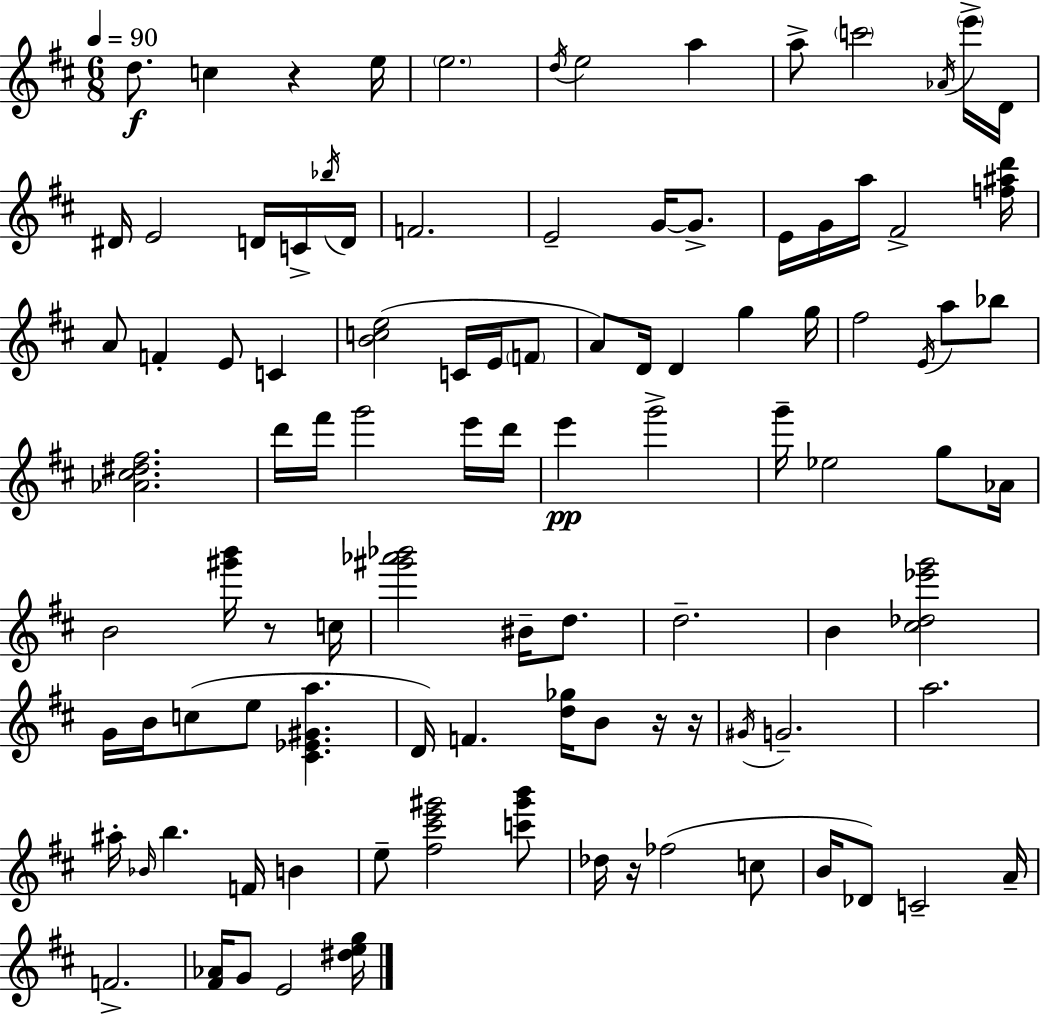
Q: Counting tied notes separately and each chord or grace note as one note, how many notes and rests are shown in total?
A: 102